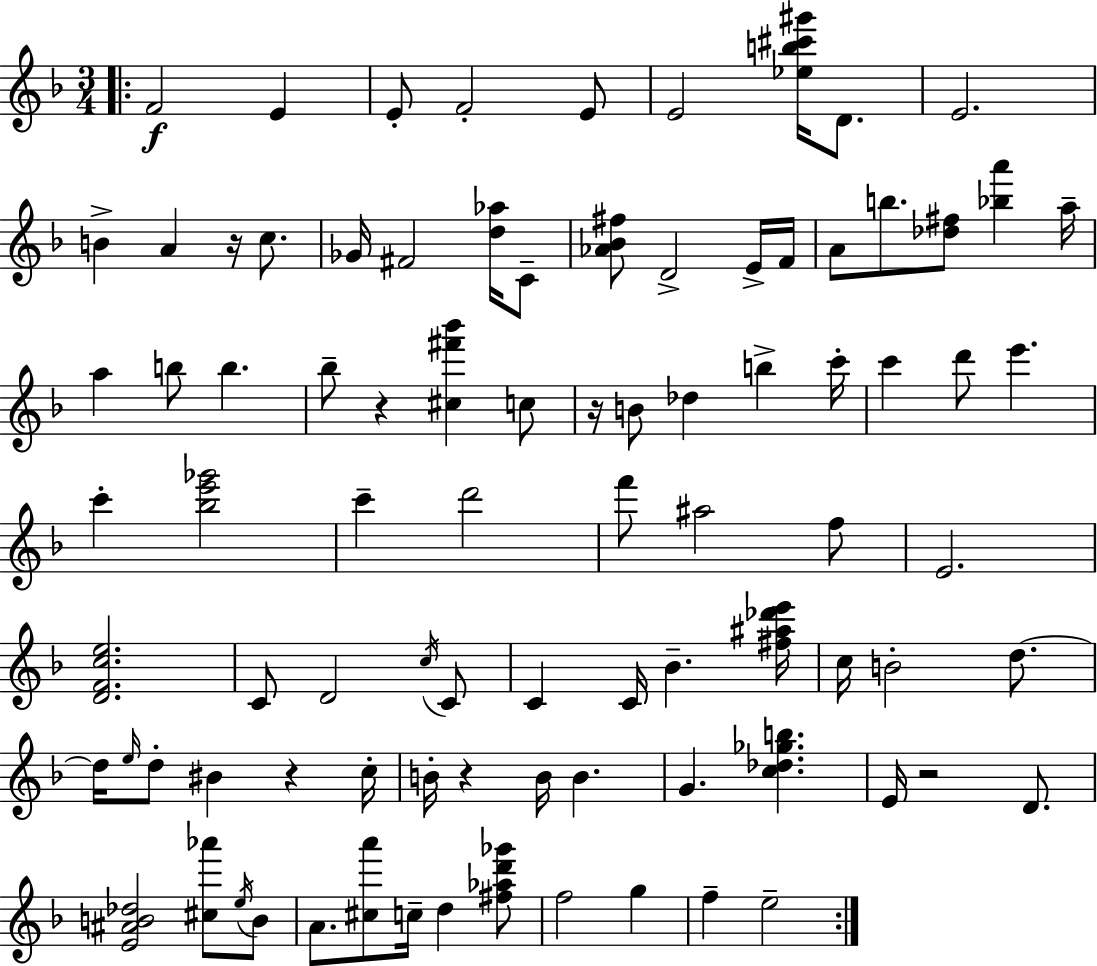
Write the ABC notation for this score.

X:1
T:
M:3/4
L:1/8
K:F
|: !f!F4 E2 | .E .F4 E | E4 [_e=b^c'^g']/2 D3/2 | E6 |
!accent!=B2 A2 z/2 c3/2 | _G/2 ^F4 [d_a]/2 !tenuto!C | [_AB^f] !accent!D4 !accent!E/2 =F/2 | A =b3/2 [_d^f] [_ba']2 !tenuto!a/2 |
a2 =b =b3 | !tenuto!b z2 [^c^f'b']2 =c | z/2 =B _d2 !accent!=b2 .c'/2 | c'2 d' e'3 |
.c'2 [be'_g']4 | !tenuto!c'2 d'4 | f' ^a4 f | E6 |
[DFce]6 | C D4 {/c/2} C | C2 C/2 !tenuto!B3 [^f^a_d'e']/2 | c/2 .=B4 d3/2- |
d/2 {e/2} .d ^B2 z2 .c/2 | .=B/2 z2 =B/2 =B3 | G3 [c_d_g=b]3 | E/2 z4 D3/2 |
[E^A=B_d]4 [^c_a'] {/e/2} =B | A3/2 [^ca'] !tenuto!=c/2 d2 [^f_ad'_g'] | f4 g2 | !tenuto!f2 !tenuto!e4 :|